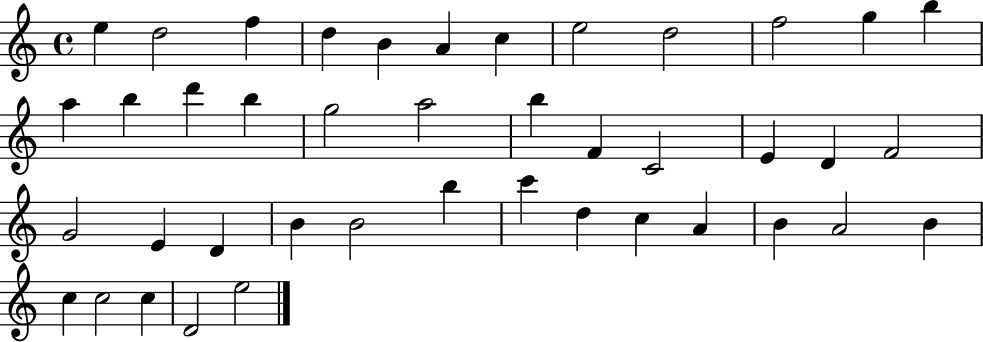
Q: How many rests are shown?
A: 0